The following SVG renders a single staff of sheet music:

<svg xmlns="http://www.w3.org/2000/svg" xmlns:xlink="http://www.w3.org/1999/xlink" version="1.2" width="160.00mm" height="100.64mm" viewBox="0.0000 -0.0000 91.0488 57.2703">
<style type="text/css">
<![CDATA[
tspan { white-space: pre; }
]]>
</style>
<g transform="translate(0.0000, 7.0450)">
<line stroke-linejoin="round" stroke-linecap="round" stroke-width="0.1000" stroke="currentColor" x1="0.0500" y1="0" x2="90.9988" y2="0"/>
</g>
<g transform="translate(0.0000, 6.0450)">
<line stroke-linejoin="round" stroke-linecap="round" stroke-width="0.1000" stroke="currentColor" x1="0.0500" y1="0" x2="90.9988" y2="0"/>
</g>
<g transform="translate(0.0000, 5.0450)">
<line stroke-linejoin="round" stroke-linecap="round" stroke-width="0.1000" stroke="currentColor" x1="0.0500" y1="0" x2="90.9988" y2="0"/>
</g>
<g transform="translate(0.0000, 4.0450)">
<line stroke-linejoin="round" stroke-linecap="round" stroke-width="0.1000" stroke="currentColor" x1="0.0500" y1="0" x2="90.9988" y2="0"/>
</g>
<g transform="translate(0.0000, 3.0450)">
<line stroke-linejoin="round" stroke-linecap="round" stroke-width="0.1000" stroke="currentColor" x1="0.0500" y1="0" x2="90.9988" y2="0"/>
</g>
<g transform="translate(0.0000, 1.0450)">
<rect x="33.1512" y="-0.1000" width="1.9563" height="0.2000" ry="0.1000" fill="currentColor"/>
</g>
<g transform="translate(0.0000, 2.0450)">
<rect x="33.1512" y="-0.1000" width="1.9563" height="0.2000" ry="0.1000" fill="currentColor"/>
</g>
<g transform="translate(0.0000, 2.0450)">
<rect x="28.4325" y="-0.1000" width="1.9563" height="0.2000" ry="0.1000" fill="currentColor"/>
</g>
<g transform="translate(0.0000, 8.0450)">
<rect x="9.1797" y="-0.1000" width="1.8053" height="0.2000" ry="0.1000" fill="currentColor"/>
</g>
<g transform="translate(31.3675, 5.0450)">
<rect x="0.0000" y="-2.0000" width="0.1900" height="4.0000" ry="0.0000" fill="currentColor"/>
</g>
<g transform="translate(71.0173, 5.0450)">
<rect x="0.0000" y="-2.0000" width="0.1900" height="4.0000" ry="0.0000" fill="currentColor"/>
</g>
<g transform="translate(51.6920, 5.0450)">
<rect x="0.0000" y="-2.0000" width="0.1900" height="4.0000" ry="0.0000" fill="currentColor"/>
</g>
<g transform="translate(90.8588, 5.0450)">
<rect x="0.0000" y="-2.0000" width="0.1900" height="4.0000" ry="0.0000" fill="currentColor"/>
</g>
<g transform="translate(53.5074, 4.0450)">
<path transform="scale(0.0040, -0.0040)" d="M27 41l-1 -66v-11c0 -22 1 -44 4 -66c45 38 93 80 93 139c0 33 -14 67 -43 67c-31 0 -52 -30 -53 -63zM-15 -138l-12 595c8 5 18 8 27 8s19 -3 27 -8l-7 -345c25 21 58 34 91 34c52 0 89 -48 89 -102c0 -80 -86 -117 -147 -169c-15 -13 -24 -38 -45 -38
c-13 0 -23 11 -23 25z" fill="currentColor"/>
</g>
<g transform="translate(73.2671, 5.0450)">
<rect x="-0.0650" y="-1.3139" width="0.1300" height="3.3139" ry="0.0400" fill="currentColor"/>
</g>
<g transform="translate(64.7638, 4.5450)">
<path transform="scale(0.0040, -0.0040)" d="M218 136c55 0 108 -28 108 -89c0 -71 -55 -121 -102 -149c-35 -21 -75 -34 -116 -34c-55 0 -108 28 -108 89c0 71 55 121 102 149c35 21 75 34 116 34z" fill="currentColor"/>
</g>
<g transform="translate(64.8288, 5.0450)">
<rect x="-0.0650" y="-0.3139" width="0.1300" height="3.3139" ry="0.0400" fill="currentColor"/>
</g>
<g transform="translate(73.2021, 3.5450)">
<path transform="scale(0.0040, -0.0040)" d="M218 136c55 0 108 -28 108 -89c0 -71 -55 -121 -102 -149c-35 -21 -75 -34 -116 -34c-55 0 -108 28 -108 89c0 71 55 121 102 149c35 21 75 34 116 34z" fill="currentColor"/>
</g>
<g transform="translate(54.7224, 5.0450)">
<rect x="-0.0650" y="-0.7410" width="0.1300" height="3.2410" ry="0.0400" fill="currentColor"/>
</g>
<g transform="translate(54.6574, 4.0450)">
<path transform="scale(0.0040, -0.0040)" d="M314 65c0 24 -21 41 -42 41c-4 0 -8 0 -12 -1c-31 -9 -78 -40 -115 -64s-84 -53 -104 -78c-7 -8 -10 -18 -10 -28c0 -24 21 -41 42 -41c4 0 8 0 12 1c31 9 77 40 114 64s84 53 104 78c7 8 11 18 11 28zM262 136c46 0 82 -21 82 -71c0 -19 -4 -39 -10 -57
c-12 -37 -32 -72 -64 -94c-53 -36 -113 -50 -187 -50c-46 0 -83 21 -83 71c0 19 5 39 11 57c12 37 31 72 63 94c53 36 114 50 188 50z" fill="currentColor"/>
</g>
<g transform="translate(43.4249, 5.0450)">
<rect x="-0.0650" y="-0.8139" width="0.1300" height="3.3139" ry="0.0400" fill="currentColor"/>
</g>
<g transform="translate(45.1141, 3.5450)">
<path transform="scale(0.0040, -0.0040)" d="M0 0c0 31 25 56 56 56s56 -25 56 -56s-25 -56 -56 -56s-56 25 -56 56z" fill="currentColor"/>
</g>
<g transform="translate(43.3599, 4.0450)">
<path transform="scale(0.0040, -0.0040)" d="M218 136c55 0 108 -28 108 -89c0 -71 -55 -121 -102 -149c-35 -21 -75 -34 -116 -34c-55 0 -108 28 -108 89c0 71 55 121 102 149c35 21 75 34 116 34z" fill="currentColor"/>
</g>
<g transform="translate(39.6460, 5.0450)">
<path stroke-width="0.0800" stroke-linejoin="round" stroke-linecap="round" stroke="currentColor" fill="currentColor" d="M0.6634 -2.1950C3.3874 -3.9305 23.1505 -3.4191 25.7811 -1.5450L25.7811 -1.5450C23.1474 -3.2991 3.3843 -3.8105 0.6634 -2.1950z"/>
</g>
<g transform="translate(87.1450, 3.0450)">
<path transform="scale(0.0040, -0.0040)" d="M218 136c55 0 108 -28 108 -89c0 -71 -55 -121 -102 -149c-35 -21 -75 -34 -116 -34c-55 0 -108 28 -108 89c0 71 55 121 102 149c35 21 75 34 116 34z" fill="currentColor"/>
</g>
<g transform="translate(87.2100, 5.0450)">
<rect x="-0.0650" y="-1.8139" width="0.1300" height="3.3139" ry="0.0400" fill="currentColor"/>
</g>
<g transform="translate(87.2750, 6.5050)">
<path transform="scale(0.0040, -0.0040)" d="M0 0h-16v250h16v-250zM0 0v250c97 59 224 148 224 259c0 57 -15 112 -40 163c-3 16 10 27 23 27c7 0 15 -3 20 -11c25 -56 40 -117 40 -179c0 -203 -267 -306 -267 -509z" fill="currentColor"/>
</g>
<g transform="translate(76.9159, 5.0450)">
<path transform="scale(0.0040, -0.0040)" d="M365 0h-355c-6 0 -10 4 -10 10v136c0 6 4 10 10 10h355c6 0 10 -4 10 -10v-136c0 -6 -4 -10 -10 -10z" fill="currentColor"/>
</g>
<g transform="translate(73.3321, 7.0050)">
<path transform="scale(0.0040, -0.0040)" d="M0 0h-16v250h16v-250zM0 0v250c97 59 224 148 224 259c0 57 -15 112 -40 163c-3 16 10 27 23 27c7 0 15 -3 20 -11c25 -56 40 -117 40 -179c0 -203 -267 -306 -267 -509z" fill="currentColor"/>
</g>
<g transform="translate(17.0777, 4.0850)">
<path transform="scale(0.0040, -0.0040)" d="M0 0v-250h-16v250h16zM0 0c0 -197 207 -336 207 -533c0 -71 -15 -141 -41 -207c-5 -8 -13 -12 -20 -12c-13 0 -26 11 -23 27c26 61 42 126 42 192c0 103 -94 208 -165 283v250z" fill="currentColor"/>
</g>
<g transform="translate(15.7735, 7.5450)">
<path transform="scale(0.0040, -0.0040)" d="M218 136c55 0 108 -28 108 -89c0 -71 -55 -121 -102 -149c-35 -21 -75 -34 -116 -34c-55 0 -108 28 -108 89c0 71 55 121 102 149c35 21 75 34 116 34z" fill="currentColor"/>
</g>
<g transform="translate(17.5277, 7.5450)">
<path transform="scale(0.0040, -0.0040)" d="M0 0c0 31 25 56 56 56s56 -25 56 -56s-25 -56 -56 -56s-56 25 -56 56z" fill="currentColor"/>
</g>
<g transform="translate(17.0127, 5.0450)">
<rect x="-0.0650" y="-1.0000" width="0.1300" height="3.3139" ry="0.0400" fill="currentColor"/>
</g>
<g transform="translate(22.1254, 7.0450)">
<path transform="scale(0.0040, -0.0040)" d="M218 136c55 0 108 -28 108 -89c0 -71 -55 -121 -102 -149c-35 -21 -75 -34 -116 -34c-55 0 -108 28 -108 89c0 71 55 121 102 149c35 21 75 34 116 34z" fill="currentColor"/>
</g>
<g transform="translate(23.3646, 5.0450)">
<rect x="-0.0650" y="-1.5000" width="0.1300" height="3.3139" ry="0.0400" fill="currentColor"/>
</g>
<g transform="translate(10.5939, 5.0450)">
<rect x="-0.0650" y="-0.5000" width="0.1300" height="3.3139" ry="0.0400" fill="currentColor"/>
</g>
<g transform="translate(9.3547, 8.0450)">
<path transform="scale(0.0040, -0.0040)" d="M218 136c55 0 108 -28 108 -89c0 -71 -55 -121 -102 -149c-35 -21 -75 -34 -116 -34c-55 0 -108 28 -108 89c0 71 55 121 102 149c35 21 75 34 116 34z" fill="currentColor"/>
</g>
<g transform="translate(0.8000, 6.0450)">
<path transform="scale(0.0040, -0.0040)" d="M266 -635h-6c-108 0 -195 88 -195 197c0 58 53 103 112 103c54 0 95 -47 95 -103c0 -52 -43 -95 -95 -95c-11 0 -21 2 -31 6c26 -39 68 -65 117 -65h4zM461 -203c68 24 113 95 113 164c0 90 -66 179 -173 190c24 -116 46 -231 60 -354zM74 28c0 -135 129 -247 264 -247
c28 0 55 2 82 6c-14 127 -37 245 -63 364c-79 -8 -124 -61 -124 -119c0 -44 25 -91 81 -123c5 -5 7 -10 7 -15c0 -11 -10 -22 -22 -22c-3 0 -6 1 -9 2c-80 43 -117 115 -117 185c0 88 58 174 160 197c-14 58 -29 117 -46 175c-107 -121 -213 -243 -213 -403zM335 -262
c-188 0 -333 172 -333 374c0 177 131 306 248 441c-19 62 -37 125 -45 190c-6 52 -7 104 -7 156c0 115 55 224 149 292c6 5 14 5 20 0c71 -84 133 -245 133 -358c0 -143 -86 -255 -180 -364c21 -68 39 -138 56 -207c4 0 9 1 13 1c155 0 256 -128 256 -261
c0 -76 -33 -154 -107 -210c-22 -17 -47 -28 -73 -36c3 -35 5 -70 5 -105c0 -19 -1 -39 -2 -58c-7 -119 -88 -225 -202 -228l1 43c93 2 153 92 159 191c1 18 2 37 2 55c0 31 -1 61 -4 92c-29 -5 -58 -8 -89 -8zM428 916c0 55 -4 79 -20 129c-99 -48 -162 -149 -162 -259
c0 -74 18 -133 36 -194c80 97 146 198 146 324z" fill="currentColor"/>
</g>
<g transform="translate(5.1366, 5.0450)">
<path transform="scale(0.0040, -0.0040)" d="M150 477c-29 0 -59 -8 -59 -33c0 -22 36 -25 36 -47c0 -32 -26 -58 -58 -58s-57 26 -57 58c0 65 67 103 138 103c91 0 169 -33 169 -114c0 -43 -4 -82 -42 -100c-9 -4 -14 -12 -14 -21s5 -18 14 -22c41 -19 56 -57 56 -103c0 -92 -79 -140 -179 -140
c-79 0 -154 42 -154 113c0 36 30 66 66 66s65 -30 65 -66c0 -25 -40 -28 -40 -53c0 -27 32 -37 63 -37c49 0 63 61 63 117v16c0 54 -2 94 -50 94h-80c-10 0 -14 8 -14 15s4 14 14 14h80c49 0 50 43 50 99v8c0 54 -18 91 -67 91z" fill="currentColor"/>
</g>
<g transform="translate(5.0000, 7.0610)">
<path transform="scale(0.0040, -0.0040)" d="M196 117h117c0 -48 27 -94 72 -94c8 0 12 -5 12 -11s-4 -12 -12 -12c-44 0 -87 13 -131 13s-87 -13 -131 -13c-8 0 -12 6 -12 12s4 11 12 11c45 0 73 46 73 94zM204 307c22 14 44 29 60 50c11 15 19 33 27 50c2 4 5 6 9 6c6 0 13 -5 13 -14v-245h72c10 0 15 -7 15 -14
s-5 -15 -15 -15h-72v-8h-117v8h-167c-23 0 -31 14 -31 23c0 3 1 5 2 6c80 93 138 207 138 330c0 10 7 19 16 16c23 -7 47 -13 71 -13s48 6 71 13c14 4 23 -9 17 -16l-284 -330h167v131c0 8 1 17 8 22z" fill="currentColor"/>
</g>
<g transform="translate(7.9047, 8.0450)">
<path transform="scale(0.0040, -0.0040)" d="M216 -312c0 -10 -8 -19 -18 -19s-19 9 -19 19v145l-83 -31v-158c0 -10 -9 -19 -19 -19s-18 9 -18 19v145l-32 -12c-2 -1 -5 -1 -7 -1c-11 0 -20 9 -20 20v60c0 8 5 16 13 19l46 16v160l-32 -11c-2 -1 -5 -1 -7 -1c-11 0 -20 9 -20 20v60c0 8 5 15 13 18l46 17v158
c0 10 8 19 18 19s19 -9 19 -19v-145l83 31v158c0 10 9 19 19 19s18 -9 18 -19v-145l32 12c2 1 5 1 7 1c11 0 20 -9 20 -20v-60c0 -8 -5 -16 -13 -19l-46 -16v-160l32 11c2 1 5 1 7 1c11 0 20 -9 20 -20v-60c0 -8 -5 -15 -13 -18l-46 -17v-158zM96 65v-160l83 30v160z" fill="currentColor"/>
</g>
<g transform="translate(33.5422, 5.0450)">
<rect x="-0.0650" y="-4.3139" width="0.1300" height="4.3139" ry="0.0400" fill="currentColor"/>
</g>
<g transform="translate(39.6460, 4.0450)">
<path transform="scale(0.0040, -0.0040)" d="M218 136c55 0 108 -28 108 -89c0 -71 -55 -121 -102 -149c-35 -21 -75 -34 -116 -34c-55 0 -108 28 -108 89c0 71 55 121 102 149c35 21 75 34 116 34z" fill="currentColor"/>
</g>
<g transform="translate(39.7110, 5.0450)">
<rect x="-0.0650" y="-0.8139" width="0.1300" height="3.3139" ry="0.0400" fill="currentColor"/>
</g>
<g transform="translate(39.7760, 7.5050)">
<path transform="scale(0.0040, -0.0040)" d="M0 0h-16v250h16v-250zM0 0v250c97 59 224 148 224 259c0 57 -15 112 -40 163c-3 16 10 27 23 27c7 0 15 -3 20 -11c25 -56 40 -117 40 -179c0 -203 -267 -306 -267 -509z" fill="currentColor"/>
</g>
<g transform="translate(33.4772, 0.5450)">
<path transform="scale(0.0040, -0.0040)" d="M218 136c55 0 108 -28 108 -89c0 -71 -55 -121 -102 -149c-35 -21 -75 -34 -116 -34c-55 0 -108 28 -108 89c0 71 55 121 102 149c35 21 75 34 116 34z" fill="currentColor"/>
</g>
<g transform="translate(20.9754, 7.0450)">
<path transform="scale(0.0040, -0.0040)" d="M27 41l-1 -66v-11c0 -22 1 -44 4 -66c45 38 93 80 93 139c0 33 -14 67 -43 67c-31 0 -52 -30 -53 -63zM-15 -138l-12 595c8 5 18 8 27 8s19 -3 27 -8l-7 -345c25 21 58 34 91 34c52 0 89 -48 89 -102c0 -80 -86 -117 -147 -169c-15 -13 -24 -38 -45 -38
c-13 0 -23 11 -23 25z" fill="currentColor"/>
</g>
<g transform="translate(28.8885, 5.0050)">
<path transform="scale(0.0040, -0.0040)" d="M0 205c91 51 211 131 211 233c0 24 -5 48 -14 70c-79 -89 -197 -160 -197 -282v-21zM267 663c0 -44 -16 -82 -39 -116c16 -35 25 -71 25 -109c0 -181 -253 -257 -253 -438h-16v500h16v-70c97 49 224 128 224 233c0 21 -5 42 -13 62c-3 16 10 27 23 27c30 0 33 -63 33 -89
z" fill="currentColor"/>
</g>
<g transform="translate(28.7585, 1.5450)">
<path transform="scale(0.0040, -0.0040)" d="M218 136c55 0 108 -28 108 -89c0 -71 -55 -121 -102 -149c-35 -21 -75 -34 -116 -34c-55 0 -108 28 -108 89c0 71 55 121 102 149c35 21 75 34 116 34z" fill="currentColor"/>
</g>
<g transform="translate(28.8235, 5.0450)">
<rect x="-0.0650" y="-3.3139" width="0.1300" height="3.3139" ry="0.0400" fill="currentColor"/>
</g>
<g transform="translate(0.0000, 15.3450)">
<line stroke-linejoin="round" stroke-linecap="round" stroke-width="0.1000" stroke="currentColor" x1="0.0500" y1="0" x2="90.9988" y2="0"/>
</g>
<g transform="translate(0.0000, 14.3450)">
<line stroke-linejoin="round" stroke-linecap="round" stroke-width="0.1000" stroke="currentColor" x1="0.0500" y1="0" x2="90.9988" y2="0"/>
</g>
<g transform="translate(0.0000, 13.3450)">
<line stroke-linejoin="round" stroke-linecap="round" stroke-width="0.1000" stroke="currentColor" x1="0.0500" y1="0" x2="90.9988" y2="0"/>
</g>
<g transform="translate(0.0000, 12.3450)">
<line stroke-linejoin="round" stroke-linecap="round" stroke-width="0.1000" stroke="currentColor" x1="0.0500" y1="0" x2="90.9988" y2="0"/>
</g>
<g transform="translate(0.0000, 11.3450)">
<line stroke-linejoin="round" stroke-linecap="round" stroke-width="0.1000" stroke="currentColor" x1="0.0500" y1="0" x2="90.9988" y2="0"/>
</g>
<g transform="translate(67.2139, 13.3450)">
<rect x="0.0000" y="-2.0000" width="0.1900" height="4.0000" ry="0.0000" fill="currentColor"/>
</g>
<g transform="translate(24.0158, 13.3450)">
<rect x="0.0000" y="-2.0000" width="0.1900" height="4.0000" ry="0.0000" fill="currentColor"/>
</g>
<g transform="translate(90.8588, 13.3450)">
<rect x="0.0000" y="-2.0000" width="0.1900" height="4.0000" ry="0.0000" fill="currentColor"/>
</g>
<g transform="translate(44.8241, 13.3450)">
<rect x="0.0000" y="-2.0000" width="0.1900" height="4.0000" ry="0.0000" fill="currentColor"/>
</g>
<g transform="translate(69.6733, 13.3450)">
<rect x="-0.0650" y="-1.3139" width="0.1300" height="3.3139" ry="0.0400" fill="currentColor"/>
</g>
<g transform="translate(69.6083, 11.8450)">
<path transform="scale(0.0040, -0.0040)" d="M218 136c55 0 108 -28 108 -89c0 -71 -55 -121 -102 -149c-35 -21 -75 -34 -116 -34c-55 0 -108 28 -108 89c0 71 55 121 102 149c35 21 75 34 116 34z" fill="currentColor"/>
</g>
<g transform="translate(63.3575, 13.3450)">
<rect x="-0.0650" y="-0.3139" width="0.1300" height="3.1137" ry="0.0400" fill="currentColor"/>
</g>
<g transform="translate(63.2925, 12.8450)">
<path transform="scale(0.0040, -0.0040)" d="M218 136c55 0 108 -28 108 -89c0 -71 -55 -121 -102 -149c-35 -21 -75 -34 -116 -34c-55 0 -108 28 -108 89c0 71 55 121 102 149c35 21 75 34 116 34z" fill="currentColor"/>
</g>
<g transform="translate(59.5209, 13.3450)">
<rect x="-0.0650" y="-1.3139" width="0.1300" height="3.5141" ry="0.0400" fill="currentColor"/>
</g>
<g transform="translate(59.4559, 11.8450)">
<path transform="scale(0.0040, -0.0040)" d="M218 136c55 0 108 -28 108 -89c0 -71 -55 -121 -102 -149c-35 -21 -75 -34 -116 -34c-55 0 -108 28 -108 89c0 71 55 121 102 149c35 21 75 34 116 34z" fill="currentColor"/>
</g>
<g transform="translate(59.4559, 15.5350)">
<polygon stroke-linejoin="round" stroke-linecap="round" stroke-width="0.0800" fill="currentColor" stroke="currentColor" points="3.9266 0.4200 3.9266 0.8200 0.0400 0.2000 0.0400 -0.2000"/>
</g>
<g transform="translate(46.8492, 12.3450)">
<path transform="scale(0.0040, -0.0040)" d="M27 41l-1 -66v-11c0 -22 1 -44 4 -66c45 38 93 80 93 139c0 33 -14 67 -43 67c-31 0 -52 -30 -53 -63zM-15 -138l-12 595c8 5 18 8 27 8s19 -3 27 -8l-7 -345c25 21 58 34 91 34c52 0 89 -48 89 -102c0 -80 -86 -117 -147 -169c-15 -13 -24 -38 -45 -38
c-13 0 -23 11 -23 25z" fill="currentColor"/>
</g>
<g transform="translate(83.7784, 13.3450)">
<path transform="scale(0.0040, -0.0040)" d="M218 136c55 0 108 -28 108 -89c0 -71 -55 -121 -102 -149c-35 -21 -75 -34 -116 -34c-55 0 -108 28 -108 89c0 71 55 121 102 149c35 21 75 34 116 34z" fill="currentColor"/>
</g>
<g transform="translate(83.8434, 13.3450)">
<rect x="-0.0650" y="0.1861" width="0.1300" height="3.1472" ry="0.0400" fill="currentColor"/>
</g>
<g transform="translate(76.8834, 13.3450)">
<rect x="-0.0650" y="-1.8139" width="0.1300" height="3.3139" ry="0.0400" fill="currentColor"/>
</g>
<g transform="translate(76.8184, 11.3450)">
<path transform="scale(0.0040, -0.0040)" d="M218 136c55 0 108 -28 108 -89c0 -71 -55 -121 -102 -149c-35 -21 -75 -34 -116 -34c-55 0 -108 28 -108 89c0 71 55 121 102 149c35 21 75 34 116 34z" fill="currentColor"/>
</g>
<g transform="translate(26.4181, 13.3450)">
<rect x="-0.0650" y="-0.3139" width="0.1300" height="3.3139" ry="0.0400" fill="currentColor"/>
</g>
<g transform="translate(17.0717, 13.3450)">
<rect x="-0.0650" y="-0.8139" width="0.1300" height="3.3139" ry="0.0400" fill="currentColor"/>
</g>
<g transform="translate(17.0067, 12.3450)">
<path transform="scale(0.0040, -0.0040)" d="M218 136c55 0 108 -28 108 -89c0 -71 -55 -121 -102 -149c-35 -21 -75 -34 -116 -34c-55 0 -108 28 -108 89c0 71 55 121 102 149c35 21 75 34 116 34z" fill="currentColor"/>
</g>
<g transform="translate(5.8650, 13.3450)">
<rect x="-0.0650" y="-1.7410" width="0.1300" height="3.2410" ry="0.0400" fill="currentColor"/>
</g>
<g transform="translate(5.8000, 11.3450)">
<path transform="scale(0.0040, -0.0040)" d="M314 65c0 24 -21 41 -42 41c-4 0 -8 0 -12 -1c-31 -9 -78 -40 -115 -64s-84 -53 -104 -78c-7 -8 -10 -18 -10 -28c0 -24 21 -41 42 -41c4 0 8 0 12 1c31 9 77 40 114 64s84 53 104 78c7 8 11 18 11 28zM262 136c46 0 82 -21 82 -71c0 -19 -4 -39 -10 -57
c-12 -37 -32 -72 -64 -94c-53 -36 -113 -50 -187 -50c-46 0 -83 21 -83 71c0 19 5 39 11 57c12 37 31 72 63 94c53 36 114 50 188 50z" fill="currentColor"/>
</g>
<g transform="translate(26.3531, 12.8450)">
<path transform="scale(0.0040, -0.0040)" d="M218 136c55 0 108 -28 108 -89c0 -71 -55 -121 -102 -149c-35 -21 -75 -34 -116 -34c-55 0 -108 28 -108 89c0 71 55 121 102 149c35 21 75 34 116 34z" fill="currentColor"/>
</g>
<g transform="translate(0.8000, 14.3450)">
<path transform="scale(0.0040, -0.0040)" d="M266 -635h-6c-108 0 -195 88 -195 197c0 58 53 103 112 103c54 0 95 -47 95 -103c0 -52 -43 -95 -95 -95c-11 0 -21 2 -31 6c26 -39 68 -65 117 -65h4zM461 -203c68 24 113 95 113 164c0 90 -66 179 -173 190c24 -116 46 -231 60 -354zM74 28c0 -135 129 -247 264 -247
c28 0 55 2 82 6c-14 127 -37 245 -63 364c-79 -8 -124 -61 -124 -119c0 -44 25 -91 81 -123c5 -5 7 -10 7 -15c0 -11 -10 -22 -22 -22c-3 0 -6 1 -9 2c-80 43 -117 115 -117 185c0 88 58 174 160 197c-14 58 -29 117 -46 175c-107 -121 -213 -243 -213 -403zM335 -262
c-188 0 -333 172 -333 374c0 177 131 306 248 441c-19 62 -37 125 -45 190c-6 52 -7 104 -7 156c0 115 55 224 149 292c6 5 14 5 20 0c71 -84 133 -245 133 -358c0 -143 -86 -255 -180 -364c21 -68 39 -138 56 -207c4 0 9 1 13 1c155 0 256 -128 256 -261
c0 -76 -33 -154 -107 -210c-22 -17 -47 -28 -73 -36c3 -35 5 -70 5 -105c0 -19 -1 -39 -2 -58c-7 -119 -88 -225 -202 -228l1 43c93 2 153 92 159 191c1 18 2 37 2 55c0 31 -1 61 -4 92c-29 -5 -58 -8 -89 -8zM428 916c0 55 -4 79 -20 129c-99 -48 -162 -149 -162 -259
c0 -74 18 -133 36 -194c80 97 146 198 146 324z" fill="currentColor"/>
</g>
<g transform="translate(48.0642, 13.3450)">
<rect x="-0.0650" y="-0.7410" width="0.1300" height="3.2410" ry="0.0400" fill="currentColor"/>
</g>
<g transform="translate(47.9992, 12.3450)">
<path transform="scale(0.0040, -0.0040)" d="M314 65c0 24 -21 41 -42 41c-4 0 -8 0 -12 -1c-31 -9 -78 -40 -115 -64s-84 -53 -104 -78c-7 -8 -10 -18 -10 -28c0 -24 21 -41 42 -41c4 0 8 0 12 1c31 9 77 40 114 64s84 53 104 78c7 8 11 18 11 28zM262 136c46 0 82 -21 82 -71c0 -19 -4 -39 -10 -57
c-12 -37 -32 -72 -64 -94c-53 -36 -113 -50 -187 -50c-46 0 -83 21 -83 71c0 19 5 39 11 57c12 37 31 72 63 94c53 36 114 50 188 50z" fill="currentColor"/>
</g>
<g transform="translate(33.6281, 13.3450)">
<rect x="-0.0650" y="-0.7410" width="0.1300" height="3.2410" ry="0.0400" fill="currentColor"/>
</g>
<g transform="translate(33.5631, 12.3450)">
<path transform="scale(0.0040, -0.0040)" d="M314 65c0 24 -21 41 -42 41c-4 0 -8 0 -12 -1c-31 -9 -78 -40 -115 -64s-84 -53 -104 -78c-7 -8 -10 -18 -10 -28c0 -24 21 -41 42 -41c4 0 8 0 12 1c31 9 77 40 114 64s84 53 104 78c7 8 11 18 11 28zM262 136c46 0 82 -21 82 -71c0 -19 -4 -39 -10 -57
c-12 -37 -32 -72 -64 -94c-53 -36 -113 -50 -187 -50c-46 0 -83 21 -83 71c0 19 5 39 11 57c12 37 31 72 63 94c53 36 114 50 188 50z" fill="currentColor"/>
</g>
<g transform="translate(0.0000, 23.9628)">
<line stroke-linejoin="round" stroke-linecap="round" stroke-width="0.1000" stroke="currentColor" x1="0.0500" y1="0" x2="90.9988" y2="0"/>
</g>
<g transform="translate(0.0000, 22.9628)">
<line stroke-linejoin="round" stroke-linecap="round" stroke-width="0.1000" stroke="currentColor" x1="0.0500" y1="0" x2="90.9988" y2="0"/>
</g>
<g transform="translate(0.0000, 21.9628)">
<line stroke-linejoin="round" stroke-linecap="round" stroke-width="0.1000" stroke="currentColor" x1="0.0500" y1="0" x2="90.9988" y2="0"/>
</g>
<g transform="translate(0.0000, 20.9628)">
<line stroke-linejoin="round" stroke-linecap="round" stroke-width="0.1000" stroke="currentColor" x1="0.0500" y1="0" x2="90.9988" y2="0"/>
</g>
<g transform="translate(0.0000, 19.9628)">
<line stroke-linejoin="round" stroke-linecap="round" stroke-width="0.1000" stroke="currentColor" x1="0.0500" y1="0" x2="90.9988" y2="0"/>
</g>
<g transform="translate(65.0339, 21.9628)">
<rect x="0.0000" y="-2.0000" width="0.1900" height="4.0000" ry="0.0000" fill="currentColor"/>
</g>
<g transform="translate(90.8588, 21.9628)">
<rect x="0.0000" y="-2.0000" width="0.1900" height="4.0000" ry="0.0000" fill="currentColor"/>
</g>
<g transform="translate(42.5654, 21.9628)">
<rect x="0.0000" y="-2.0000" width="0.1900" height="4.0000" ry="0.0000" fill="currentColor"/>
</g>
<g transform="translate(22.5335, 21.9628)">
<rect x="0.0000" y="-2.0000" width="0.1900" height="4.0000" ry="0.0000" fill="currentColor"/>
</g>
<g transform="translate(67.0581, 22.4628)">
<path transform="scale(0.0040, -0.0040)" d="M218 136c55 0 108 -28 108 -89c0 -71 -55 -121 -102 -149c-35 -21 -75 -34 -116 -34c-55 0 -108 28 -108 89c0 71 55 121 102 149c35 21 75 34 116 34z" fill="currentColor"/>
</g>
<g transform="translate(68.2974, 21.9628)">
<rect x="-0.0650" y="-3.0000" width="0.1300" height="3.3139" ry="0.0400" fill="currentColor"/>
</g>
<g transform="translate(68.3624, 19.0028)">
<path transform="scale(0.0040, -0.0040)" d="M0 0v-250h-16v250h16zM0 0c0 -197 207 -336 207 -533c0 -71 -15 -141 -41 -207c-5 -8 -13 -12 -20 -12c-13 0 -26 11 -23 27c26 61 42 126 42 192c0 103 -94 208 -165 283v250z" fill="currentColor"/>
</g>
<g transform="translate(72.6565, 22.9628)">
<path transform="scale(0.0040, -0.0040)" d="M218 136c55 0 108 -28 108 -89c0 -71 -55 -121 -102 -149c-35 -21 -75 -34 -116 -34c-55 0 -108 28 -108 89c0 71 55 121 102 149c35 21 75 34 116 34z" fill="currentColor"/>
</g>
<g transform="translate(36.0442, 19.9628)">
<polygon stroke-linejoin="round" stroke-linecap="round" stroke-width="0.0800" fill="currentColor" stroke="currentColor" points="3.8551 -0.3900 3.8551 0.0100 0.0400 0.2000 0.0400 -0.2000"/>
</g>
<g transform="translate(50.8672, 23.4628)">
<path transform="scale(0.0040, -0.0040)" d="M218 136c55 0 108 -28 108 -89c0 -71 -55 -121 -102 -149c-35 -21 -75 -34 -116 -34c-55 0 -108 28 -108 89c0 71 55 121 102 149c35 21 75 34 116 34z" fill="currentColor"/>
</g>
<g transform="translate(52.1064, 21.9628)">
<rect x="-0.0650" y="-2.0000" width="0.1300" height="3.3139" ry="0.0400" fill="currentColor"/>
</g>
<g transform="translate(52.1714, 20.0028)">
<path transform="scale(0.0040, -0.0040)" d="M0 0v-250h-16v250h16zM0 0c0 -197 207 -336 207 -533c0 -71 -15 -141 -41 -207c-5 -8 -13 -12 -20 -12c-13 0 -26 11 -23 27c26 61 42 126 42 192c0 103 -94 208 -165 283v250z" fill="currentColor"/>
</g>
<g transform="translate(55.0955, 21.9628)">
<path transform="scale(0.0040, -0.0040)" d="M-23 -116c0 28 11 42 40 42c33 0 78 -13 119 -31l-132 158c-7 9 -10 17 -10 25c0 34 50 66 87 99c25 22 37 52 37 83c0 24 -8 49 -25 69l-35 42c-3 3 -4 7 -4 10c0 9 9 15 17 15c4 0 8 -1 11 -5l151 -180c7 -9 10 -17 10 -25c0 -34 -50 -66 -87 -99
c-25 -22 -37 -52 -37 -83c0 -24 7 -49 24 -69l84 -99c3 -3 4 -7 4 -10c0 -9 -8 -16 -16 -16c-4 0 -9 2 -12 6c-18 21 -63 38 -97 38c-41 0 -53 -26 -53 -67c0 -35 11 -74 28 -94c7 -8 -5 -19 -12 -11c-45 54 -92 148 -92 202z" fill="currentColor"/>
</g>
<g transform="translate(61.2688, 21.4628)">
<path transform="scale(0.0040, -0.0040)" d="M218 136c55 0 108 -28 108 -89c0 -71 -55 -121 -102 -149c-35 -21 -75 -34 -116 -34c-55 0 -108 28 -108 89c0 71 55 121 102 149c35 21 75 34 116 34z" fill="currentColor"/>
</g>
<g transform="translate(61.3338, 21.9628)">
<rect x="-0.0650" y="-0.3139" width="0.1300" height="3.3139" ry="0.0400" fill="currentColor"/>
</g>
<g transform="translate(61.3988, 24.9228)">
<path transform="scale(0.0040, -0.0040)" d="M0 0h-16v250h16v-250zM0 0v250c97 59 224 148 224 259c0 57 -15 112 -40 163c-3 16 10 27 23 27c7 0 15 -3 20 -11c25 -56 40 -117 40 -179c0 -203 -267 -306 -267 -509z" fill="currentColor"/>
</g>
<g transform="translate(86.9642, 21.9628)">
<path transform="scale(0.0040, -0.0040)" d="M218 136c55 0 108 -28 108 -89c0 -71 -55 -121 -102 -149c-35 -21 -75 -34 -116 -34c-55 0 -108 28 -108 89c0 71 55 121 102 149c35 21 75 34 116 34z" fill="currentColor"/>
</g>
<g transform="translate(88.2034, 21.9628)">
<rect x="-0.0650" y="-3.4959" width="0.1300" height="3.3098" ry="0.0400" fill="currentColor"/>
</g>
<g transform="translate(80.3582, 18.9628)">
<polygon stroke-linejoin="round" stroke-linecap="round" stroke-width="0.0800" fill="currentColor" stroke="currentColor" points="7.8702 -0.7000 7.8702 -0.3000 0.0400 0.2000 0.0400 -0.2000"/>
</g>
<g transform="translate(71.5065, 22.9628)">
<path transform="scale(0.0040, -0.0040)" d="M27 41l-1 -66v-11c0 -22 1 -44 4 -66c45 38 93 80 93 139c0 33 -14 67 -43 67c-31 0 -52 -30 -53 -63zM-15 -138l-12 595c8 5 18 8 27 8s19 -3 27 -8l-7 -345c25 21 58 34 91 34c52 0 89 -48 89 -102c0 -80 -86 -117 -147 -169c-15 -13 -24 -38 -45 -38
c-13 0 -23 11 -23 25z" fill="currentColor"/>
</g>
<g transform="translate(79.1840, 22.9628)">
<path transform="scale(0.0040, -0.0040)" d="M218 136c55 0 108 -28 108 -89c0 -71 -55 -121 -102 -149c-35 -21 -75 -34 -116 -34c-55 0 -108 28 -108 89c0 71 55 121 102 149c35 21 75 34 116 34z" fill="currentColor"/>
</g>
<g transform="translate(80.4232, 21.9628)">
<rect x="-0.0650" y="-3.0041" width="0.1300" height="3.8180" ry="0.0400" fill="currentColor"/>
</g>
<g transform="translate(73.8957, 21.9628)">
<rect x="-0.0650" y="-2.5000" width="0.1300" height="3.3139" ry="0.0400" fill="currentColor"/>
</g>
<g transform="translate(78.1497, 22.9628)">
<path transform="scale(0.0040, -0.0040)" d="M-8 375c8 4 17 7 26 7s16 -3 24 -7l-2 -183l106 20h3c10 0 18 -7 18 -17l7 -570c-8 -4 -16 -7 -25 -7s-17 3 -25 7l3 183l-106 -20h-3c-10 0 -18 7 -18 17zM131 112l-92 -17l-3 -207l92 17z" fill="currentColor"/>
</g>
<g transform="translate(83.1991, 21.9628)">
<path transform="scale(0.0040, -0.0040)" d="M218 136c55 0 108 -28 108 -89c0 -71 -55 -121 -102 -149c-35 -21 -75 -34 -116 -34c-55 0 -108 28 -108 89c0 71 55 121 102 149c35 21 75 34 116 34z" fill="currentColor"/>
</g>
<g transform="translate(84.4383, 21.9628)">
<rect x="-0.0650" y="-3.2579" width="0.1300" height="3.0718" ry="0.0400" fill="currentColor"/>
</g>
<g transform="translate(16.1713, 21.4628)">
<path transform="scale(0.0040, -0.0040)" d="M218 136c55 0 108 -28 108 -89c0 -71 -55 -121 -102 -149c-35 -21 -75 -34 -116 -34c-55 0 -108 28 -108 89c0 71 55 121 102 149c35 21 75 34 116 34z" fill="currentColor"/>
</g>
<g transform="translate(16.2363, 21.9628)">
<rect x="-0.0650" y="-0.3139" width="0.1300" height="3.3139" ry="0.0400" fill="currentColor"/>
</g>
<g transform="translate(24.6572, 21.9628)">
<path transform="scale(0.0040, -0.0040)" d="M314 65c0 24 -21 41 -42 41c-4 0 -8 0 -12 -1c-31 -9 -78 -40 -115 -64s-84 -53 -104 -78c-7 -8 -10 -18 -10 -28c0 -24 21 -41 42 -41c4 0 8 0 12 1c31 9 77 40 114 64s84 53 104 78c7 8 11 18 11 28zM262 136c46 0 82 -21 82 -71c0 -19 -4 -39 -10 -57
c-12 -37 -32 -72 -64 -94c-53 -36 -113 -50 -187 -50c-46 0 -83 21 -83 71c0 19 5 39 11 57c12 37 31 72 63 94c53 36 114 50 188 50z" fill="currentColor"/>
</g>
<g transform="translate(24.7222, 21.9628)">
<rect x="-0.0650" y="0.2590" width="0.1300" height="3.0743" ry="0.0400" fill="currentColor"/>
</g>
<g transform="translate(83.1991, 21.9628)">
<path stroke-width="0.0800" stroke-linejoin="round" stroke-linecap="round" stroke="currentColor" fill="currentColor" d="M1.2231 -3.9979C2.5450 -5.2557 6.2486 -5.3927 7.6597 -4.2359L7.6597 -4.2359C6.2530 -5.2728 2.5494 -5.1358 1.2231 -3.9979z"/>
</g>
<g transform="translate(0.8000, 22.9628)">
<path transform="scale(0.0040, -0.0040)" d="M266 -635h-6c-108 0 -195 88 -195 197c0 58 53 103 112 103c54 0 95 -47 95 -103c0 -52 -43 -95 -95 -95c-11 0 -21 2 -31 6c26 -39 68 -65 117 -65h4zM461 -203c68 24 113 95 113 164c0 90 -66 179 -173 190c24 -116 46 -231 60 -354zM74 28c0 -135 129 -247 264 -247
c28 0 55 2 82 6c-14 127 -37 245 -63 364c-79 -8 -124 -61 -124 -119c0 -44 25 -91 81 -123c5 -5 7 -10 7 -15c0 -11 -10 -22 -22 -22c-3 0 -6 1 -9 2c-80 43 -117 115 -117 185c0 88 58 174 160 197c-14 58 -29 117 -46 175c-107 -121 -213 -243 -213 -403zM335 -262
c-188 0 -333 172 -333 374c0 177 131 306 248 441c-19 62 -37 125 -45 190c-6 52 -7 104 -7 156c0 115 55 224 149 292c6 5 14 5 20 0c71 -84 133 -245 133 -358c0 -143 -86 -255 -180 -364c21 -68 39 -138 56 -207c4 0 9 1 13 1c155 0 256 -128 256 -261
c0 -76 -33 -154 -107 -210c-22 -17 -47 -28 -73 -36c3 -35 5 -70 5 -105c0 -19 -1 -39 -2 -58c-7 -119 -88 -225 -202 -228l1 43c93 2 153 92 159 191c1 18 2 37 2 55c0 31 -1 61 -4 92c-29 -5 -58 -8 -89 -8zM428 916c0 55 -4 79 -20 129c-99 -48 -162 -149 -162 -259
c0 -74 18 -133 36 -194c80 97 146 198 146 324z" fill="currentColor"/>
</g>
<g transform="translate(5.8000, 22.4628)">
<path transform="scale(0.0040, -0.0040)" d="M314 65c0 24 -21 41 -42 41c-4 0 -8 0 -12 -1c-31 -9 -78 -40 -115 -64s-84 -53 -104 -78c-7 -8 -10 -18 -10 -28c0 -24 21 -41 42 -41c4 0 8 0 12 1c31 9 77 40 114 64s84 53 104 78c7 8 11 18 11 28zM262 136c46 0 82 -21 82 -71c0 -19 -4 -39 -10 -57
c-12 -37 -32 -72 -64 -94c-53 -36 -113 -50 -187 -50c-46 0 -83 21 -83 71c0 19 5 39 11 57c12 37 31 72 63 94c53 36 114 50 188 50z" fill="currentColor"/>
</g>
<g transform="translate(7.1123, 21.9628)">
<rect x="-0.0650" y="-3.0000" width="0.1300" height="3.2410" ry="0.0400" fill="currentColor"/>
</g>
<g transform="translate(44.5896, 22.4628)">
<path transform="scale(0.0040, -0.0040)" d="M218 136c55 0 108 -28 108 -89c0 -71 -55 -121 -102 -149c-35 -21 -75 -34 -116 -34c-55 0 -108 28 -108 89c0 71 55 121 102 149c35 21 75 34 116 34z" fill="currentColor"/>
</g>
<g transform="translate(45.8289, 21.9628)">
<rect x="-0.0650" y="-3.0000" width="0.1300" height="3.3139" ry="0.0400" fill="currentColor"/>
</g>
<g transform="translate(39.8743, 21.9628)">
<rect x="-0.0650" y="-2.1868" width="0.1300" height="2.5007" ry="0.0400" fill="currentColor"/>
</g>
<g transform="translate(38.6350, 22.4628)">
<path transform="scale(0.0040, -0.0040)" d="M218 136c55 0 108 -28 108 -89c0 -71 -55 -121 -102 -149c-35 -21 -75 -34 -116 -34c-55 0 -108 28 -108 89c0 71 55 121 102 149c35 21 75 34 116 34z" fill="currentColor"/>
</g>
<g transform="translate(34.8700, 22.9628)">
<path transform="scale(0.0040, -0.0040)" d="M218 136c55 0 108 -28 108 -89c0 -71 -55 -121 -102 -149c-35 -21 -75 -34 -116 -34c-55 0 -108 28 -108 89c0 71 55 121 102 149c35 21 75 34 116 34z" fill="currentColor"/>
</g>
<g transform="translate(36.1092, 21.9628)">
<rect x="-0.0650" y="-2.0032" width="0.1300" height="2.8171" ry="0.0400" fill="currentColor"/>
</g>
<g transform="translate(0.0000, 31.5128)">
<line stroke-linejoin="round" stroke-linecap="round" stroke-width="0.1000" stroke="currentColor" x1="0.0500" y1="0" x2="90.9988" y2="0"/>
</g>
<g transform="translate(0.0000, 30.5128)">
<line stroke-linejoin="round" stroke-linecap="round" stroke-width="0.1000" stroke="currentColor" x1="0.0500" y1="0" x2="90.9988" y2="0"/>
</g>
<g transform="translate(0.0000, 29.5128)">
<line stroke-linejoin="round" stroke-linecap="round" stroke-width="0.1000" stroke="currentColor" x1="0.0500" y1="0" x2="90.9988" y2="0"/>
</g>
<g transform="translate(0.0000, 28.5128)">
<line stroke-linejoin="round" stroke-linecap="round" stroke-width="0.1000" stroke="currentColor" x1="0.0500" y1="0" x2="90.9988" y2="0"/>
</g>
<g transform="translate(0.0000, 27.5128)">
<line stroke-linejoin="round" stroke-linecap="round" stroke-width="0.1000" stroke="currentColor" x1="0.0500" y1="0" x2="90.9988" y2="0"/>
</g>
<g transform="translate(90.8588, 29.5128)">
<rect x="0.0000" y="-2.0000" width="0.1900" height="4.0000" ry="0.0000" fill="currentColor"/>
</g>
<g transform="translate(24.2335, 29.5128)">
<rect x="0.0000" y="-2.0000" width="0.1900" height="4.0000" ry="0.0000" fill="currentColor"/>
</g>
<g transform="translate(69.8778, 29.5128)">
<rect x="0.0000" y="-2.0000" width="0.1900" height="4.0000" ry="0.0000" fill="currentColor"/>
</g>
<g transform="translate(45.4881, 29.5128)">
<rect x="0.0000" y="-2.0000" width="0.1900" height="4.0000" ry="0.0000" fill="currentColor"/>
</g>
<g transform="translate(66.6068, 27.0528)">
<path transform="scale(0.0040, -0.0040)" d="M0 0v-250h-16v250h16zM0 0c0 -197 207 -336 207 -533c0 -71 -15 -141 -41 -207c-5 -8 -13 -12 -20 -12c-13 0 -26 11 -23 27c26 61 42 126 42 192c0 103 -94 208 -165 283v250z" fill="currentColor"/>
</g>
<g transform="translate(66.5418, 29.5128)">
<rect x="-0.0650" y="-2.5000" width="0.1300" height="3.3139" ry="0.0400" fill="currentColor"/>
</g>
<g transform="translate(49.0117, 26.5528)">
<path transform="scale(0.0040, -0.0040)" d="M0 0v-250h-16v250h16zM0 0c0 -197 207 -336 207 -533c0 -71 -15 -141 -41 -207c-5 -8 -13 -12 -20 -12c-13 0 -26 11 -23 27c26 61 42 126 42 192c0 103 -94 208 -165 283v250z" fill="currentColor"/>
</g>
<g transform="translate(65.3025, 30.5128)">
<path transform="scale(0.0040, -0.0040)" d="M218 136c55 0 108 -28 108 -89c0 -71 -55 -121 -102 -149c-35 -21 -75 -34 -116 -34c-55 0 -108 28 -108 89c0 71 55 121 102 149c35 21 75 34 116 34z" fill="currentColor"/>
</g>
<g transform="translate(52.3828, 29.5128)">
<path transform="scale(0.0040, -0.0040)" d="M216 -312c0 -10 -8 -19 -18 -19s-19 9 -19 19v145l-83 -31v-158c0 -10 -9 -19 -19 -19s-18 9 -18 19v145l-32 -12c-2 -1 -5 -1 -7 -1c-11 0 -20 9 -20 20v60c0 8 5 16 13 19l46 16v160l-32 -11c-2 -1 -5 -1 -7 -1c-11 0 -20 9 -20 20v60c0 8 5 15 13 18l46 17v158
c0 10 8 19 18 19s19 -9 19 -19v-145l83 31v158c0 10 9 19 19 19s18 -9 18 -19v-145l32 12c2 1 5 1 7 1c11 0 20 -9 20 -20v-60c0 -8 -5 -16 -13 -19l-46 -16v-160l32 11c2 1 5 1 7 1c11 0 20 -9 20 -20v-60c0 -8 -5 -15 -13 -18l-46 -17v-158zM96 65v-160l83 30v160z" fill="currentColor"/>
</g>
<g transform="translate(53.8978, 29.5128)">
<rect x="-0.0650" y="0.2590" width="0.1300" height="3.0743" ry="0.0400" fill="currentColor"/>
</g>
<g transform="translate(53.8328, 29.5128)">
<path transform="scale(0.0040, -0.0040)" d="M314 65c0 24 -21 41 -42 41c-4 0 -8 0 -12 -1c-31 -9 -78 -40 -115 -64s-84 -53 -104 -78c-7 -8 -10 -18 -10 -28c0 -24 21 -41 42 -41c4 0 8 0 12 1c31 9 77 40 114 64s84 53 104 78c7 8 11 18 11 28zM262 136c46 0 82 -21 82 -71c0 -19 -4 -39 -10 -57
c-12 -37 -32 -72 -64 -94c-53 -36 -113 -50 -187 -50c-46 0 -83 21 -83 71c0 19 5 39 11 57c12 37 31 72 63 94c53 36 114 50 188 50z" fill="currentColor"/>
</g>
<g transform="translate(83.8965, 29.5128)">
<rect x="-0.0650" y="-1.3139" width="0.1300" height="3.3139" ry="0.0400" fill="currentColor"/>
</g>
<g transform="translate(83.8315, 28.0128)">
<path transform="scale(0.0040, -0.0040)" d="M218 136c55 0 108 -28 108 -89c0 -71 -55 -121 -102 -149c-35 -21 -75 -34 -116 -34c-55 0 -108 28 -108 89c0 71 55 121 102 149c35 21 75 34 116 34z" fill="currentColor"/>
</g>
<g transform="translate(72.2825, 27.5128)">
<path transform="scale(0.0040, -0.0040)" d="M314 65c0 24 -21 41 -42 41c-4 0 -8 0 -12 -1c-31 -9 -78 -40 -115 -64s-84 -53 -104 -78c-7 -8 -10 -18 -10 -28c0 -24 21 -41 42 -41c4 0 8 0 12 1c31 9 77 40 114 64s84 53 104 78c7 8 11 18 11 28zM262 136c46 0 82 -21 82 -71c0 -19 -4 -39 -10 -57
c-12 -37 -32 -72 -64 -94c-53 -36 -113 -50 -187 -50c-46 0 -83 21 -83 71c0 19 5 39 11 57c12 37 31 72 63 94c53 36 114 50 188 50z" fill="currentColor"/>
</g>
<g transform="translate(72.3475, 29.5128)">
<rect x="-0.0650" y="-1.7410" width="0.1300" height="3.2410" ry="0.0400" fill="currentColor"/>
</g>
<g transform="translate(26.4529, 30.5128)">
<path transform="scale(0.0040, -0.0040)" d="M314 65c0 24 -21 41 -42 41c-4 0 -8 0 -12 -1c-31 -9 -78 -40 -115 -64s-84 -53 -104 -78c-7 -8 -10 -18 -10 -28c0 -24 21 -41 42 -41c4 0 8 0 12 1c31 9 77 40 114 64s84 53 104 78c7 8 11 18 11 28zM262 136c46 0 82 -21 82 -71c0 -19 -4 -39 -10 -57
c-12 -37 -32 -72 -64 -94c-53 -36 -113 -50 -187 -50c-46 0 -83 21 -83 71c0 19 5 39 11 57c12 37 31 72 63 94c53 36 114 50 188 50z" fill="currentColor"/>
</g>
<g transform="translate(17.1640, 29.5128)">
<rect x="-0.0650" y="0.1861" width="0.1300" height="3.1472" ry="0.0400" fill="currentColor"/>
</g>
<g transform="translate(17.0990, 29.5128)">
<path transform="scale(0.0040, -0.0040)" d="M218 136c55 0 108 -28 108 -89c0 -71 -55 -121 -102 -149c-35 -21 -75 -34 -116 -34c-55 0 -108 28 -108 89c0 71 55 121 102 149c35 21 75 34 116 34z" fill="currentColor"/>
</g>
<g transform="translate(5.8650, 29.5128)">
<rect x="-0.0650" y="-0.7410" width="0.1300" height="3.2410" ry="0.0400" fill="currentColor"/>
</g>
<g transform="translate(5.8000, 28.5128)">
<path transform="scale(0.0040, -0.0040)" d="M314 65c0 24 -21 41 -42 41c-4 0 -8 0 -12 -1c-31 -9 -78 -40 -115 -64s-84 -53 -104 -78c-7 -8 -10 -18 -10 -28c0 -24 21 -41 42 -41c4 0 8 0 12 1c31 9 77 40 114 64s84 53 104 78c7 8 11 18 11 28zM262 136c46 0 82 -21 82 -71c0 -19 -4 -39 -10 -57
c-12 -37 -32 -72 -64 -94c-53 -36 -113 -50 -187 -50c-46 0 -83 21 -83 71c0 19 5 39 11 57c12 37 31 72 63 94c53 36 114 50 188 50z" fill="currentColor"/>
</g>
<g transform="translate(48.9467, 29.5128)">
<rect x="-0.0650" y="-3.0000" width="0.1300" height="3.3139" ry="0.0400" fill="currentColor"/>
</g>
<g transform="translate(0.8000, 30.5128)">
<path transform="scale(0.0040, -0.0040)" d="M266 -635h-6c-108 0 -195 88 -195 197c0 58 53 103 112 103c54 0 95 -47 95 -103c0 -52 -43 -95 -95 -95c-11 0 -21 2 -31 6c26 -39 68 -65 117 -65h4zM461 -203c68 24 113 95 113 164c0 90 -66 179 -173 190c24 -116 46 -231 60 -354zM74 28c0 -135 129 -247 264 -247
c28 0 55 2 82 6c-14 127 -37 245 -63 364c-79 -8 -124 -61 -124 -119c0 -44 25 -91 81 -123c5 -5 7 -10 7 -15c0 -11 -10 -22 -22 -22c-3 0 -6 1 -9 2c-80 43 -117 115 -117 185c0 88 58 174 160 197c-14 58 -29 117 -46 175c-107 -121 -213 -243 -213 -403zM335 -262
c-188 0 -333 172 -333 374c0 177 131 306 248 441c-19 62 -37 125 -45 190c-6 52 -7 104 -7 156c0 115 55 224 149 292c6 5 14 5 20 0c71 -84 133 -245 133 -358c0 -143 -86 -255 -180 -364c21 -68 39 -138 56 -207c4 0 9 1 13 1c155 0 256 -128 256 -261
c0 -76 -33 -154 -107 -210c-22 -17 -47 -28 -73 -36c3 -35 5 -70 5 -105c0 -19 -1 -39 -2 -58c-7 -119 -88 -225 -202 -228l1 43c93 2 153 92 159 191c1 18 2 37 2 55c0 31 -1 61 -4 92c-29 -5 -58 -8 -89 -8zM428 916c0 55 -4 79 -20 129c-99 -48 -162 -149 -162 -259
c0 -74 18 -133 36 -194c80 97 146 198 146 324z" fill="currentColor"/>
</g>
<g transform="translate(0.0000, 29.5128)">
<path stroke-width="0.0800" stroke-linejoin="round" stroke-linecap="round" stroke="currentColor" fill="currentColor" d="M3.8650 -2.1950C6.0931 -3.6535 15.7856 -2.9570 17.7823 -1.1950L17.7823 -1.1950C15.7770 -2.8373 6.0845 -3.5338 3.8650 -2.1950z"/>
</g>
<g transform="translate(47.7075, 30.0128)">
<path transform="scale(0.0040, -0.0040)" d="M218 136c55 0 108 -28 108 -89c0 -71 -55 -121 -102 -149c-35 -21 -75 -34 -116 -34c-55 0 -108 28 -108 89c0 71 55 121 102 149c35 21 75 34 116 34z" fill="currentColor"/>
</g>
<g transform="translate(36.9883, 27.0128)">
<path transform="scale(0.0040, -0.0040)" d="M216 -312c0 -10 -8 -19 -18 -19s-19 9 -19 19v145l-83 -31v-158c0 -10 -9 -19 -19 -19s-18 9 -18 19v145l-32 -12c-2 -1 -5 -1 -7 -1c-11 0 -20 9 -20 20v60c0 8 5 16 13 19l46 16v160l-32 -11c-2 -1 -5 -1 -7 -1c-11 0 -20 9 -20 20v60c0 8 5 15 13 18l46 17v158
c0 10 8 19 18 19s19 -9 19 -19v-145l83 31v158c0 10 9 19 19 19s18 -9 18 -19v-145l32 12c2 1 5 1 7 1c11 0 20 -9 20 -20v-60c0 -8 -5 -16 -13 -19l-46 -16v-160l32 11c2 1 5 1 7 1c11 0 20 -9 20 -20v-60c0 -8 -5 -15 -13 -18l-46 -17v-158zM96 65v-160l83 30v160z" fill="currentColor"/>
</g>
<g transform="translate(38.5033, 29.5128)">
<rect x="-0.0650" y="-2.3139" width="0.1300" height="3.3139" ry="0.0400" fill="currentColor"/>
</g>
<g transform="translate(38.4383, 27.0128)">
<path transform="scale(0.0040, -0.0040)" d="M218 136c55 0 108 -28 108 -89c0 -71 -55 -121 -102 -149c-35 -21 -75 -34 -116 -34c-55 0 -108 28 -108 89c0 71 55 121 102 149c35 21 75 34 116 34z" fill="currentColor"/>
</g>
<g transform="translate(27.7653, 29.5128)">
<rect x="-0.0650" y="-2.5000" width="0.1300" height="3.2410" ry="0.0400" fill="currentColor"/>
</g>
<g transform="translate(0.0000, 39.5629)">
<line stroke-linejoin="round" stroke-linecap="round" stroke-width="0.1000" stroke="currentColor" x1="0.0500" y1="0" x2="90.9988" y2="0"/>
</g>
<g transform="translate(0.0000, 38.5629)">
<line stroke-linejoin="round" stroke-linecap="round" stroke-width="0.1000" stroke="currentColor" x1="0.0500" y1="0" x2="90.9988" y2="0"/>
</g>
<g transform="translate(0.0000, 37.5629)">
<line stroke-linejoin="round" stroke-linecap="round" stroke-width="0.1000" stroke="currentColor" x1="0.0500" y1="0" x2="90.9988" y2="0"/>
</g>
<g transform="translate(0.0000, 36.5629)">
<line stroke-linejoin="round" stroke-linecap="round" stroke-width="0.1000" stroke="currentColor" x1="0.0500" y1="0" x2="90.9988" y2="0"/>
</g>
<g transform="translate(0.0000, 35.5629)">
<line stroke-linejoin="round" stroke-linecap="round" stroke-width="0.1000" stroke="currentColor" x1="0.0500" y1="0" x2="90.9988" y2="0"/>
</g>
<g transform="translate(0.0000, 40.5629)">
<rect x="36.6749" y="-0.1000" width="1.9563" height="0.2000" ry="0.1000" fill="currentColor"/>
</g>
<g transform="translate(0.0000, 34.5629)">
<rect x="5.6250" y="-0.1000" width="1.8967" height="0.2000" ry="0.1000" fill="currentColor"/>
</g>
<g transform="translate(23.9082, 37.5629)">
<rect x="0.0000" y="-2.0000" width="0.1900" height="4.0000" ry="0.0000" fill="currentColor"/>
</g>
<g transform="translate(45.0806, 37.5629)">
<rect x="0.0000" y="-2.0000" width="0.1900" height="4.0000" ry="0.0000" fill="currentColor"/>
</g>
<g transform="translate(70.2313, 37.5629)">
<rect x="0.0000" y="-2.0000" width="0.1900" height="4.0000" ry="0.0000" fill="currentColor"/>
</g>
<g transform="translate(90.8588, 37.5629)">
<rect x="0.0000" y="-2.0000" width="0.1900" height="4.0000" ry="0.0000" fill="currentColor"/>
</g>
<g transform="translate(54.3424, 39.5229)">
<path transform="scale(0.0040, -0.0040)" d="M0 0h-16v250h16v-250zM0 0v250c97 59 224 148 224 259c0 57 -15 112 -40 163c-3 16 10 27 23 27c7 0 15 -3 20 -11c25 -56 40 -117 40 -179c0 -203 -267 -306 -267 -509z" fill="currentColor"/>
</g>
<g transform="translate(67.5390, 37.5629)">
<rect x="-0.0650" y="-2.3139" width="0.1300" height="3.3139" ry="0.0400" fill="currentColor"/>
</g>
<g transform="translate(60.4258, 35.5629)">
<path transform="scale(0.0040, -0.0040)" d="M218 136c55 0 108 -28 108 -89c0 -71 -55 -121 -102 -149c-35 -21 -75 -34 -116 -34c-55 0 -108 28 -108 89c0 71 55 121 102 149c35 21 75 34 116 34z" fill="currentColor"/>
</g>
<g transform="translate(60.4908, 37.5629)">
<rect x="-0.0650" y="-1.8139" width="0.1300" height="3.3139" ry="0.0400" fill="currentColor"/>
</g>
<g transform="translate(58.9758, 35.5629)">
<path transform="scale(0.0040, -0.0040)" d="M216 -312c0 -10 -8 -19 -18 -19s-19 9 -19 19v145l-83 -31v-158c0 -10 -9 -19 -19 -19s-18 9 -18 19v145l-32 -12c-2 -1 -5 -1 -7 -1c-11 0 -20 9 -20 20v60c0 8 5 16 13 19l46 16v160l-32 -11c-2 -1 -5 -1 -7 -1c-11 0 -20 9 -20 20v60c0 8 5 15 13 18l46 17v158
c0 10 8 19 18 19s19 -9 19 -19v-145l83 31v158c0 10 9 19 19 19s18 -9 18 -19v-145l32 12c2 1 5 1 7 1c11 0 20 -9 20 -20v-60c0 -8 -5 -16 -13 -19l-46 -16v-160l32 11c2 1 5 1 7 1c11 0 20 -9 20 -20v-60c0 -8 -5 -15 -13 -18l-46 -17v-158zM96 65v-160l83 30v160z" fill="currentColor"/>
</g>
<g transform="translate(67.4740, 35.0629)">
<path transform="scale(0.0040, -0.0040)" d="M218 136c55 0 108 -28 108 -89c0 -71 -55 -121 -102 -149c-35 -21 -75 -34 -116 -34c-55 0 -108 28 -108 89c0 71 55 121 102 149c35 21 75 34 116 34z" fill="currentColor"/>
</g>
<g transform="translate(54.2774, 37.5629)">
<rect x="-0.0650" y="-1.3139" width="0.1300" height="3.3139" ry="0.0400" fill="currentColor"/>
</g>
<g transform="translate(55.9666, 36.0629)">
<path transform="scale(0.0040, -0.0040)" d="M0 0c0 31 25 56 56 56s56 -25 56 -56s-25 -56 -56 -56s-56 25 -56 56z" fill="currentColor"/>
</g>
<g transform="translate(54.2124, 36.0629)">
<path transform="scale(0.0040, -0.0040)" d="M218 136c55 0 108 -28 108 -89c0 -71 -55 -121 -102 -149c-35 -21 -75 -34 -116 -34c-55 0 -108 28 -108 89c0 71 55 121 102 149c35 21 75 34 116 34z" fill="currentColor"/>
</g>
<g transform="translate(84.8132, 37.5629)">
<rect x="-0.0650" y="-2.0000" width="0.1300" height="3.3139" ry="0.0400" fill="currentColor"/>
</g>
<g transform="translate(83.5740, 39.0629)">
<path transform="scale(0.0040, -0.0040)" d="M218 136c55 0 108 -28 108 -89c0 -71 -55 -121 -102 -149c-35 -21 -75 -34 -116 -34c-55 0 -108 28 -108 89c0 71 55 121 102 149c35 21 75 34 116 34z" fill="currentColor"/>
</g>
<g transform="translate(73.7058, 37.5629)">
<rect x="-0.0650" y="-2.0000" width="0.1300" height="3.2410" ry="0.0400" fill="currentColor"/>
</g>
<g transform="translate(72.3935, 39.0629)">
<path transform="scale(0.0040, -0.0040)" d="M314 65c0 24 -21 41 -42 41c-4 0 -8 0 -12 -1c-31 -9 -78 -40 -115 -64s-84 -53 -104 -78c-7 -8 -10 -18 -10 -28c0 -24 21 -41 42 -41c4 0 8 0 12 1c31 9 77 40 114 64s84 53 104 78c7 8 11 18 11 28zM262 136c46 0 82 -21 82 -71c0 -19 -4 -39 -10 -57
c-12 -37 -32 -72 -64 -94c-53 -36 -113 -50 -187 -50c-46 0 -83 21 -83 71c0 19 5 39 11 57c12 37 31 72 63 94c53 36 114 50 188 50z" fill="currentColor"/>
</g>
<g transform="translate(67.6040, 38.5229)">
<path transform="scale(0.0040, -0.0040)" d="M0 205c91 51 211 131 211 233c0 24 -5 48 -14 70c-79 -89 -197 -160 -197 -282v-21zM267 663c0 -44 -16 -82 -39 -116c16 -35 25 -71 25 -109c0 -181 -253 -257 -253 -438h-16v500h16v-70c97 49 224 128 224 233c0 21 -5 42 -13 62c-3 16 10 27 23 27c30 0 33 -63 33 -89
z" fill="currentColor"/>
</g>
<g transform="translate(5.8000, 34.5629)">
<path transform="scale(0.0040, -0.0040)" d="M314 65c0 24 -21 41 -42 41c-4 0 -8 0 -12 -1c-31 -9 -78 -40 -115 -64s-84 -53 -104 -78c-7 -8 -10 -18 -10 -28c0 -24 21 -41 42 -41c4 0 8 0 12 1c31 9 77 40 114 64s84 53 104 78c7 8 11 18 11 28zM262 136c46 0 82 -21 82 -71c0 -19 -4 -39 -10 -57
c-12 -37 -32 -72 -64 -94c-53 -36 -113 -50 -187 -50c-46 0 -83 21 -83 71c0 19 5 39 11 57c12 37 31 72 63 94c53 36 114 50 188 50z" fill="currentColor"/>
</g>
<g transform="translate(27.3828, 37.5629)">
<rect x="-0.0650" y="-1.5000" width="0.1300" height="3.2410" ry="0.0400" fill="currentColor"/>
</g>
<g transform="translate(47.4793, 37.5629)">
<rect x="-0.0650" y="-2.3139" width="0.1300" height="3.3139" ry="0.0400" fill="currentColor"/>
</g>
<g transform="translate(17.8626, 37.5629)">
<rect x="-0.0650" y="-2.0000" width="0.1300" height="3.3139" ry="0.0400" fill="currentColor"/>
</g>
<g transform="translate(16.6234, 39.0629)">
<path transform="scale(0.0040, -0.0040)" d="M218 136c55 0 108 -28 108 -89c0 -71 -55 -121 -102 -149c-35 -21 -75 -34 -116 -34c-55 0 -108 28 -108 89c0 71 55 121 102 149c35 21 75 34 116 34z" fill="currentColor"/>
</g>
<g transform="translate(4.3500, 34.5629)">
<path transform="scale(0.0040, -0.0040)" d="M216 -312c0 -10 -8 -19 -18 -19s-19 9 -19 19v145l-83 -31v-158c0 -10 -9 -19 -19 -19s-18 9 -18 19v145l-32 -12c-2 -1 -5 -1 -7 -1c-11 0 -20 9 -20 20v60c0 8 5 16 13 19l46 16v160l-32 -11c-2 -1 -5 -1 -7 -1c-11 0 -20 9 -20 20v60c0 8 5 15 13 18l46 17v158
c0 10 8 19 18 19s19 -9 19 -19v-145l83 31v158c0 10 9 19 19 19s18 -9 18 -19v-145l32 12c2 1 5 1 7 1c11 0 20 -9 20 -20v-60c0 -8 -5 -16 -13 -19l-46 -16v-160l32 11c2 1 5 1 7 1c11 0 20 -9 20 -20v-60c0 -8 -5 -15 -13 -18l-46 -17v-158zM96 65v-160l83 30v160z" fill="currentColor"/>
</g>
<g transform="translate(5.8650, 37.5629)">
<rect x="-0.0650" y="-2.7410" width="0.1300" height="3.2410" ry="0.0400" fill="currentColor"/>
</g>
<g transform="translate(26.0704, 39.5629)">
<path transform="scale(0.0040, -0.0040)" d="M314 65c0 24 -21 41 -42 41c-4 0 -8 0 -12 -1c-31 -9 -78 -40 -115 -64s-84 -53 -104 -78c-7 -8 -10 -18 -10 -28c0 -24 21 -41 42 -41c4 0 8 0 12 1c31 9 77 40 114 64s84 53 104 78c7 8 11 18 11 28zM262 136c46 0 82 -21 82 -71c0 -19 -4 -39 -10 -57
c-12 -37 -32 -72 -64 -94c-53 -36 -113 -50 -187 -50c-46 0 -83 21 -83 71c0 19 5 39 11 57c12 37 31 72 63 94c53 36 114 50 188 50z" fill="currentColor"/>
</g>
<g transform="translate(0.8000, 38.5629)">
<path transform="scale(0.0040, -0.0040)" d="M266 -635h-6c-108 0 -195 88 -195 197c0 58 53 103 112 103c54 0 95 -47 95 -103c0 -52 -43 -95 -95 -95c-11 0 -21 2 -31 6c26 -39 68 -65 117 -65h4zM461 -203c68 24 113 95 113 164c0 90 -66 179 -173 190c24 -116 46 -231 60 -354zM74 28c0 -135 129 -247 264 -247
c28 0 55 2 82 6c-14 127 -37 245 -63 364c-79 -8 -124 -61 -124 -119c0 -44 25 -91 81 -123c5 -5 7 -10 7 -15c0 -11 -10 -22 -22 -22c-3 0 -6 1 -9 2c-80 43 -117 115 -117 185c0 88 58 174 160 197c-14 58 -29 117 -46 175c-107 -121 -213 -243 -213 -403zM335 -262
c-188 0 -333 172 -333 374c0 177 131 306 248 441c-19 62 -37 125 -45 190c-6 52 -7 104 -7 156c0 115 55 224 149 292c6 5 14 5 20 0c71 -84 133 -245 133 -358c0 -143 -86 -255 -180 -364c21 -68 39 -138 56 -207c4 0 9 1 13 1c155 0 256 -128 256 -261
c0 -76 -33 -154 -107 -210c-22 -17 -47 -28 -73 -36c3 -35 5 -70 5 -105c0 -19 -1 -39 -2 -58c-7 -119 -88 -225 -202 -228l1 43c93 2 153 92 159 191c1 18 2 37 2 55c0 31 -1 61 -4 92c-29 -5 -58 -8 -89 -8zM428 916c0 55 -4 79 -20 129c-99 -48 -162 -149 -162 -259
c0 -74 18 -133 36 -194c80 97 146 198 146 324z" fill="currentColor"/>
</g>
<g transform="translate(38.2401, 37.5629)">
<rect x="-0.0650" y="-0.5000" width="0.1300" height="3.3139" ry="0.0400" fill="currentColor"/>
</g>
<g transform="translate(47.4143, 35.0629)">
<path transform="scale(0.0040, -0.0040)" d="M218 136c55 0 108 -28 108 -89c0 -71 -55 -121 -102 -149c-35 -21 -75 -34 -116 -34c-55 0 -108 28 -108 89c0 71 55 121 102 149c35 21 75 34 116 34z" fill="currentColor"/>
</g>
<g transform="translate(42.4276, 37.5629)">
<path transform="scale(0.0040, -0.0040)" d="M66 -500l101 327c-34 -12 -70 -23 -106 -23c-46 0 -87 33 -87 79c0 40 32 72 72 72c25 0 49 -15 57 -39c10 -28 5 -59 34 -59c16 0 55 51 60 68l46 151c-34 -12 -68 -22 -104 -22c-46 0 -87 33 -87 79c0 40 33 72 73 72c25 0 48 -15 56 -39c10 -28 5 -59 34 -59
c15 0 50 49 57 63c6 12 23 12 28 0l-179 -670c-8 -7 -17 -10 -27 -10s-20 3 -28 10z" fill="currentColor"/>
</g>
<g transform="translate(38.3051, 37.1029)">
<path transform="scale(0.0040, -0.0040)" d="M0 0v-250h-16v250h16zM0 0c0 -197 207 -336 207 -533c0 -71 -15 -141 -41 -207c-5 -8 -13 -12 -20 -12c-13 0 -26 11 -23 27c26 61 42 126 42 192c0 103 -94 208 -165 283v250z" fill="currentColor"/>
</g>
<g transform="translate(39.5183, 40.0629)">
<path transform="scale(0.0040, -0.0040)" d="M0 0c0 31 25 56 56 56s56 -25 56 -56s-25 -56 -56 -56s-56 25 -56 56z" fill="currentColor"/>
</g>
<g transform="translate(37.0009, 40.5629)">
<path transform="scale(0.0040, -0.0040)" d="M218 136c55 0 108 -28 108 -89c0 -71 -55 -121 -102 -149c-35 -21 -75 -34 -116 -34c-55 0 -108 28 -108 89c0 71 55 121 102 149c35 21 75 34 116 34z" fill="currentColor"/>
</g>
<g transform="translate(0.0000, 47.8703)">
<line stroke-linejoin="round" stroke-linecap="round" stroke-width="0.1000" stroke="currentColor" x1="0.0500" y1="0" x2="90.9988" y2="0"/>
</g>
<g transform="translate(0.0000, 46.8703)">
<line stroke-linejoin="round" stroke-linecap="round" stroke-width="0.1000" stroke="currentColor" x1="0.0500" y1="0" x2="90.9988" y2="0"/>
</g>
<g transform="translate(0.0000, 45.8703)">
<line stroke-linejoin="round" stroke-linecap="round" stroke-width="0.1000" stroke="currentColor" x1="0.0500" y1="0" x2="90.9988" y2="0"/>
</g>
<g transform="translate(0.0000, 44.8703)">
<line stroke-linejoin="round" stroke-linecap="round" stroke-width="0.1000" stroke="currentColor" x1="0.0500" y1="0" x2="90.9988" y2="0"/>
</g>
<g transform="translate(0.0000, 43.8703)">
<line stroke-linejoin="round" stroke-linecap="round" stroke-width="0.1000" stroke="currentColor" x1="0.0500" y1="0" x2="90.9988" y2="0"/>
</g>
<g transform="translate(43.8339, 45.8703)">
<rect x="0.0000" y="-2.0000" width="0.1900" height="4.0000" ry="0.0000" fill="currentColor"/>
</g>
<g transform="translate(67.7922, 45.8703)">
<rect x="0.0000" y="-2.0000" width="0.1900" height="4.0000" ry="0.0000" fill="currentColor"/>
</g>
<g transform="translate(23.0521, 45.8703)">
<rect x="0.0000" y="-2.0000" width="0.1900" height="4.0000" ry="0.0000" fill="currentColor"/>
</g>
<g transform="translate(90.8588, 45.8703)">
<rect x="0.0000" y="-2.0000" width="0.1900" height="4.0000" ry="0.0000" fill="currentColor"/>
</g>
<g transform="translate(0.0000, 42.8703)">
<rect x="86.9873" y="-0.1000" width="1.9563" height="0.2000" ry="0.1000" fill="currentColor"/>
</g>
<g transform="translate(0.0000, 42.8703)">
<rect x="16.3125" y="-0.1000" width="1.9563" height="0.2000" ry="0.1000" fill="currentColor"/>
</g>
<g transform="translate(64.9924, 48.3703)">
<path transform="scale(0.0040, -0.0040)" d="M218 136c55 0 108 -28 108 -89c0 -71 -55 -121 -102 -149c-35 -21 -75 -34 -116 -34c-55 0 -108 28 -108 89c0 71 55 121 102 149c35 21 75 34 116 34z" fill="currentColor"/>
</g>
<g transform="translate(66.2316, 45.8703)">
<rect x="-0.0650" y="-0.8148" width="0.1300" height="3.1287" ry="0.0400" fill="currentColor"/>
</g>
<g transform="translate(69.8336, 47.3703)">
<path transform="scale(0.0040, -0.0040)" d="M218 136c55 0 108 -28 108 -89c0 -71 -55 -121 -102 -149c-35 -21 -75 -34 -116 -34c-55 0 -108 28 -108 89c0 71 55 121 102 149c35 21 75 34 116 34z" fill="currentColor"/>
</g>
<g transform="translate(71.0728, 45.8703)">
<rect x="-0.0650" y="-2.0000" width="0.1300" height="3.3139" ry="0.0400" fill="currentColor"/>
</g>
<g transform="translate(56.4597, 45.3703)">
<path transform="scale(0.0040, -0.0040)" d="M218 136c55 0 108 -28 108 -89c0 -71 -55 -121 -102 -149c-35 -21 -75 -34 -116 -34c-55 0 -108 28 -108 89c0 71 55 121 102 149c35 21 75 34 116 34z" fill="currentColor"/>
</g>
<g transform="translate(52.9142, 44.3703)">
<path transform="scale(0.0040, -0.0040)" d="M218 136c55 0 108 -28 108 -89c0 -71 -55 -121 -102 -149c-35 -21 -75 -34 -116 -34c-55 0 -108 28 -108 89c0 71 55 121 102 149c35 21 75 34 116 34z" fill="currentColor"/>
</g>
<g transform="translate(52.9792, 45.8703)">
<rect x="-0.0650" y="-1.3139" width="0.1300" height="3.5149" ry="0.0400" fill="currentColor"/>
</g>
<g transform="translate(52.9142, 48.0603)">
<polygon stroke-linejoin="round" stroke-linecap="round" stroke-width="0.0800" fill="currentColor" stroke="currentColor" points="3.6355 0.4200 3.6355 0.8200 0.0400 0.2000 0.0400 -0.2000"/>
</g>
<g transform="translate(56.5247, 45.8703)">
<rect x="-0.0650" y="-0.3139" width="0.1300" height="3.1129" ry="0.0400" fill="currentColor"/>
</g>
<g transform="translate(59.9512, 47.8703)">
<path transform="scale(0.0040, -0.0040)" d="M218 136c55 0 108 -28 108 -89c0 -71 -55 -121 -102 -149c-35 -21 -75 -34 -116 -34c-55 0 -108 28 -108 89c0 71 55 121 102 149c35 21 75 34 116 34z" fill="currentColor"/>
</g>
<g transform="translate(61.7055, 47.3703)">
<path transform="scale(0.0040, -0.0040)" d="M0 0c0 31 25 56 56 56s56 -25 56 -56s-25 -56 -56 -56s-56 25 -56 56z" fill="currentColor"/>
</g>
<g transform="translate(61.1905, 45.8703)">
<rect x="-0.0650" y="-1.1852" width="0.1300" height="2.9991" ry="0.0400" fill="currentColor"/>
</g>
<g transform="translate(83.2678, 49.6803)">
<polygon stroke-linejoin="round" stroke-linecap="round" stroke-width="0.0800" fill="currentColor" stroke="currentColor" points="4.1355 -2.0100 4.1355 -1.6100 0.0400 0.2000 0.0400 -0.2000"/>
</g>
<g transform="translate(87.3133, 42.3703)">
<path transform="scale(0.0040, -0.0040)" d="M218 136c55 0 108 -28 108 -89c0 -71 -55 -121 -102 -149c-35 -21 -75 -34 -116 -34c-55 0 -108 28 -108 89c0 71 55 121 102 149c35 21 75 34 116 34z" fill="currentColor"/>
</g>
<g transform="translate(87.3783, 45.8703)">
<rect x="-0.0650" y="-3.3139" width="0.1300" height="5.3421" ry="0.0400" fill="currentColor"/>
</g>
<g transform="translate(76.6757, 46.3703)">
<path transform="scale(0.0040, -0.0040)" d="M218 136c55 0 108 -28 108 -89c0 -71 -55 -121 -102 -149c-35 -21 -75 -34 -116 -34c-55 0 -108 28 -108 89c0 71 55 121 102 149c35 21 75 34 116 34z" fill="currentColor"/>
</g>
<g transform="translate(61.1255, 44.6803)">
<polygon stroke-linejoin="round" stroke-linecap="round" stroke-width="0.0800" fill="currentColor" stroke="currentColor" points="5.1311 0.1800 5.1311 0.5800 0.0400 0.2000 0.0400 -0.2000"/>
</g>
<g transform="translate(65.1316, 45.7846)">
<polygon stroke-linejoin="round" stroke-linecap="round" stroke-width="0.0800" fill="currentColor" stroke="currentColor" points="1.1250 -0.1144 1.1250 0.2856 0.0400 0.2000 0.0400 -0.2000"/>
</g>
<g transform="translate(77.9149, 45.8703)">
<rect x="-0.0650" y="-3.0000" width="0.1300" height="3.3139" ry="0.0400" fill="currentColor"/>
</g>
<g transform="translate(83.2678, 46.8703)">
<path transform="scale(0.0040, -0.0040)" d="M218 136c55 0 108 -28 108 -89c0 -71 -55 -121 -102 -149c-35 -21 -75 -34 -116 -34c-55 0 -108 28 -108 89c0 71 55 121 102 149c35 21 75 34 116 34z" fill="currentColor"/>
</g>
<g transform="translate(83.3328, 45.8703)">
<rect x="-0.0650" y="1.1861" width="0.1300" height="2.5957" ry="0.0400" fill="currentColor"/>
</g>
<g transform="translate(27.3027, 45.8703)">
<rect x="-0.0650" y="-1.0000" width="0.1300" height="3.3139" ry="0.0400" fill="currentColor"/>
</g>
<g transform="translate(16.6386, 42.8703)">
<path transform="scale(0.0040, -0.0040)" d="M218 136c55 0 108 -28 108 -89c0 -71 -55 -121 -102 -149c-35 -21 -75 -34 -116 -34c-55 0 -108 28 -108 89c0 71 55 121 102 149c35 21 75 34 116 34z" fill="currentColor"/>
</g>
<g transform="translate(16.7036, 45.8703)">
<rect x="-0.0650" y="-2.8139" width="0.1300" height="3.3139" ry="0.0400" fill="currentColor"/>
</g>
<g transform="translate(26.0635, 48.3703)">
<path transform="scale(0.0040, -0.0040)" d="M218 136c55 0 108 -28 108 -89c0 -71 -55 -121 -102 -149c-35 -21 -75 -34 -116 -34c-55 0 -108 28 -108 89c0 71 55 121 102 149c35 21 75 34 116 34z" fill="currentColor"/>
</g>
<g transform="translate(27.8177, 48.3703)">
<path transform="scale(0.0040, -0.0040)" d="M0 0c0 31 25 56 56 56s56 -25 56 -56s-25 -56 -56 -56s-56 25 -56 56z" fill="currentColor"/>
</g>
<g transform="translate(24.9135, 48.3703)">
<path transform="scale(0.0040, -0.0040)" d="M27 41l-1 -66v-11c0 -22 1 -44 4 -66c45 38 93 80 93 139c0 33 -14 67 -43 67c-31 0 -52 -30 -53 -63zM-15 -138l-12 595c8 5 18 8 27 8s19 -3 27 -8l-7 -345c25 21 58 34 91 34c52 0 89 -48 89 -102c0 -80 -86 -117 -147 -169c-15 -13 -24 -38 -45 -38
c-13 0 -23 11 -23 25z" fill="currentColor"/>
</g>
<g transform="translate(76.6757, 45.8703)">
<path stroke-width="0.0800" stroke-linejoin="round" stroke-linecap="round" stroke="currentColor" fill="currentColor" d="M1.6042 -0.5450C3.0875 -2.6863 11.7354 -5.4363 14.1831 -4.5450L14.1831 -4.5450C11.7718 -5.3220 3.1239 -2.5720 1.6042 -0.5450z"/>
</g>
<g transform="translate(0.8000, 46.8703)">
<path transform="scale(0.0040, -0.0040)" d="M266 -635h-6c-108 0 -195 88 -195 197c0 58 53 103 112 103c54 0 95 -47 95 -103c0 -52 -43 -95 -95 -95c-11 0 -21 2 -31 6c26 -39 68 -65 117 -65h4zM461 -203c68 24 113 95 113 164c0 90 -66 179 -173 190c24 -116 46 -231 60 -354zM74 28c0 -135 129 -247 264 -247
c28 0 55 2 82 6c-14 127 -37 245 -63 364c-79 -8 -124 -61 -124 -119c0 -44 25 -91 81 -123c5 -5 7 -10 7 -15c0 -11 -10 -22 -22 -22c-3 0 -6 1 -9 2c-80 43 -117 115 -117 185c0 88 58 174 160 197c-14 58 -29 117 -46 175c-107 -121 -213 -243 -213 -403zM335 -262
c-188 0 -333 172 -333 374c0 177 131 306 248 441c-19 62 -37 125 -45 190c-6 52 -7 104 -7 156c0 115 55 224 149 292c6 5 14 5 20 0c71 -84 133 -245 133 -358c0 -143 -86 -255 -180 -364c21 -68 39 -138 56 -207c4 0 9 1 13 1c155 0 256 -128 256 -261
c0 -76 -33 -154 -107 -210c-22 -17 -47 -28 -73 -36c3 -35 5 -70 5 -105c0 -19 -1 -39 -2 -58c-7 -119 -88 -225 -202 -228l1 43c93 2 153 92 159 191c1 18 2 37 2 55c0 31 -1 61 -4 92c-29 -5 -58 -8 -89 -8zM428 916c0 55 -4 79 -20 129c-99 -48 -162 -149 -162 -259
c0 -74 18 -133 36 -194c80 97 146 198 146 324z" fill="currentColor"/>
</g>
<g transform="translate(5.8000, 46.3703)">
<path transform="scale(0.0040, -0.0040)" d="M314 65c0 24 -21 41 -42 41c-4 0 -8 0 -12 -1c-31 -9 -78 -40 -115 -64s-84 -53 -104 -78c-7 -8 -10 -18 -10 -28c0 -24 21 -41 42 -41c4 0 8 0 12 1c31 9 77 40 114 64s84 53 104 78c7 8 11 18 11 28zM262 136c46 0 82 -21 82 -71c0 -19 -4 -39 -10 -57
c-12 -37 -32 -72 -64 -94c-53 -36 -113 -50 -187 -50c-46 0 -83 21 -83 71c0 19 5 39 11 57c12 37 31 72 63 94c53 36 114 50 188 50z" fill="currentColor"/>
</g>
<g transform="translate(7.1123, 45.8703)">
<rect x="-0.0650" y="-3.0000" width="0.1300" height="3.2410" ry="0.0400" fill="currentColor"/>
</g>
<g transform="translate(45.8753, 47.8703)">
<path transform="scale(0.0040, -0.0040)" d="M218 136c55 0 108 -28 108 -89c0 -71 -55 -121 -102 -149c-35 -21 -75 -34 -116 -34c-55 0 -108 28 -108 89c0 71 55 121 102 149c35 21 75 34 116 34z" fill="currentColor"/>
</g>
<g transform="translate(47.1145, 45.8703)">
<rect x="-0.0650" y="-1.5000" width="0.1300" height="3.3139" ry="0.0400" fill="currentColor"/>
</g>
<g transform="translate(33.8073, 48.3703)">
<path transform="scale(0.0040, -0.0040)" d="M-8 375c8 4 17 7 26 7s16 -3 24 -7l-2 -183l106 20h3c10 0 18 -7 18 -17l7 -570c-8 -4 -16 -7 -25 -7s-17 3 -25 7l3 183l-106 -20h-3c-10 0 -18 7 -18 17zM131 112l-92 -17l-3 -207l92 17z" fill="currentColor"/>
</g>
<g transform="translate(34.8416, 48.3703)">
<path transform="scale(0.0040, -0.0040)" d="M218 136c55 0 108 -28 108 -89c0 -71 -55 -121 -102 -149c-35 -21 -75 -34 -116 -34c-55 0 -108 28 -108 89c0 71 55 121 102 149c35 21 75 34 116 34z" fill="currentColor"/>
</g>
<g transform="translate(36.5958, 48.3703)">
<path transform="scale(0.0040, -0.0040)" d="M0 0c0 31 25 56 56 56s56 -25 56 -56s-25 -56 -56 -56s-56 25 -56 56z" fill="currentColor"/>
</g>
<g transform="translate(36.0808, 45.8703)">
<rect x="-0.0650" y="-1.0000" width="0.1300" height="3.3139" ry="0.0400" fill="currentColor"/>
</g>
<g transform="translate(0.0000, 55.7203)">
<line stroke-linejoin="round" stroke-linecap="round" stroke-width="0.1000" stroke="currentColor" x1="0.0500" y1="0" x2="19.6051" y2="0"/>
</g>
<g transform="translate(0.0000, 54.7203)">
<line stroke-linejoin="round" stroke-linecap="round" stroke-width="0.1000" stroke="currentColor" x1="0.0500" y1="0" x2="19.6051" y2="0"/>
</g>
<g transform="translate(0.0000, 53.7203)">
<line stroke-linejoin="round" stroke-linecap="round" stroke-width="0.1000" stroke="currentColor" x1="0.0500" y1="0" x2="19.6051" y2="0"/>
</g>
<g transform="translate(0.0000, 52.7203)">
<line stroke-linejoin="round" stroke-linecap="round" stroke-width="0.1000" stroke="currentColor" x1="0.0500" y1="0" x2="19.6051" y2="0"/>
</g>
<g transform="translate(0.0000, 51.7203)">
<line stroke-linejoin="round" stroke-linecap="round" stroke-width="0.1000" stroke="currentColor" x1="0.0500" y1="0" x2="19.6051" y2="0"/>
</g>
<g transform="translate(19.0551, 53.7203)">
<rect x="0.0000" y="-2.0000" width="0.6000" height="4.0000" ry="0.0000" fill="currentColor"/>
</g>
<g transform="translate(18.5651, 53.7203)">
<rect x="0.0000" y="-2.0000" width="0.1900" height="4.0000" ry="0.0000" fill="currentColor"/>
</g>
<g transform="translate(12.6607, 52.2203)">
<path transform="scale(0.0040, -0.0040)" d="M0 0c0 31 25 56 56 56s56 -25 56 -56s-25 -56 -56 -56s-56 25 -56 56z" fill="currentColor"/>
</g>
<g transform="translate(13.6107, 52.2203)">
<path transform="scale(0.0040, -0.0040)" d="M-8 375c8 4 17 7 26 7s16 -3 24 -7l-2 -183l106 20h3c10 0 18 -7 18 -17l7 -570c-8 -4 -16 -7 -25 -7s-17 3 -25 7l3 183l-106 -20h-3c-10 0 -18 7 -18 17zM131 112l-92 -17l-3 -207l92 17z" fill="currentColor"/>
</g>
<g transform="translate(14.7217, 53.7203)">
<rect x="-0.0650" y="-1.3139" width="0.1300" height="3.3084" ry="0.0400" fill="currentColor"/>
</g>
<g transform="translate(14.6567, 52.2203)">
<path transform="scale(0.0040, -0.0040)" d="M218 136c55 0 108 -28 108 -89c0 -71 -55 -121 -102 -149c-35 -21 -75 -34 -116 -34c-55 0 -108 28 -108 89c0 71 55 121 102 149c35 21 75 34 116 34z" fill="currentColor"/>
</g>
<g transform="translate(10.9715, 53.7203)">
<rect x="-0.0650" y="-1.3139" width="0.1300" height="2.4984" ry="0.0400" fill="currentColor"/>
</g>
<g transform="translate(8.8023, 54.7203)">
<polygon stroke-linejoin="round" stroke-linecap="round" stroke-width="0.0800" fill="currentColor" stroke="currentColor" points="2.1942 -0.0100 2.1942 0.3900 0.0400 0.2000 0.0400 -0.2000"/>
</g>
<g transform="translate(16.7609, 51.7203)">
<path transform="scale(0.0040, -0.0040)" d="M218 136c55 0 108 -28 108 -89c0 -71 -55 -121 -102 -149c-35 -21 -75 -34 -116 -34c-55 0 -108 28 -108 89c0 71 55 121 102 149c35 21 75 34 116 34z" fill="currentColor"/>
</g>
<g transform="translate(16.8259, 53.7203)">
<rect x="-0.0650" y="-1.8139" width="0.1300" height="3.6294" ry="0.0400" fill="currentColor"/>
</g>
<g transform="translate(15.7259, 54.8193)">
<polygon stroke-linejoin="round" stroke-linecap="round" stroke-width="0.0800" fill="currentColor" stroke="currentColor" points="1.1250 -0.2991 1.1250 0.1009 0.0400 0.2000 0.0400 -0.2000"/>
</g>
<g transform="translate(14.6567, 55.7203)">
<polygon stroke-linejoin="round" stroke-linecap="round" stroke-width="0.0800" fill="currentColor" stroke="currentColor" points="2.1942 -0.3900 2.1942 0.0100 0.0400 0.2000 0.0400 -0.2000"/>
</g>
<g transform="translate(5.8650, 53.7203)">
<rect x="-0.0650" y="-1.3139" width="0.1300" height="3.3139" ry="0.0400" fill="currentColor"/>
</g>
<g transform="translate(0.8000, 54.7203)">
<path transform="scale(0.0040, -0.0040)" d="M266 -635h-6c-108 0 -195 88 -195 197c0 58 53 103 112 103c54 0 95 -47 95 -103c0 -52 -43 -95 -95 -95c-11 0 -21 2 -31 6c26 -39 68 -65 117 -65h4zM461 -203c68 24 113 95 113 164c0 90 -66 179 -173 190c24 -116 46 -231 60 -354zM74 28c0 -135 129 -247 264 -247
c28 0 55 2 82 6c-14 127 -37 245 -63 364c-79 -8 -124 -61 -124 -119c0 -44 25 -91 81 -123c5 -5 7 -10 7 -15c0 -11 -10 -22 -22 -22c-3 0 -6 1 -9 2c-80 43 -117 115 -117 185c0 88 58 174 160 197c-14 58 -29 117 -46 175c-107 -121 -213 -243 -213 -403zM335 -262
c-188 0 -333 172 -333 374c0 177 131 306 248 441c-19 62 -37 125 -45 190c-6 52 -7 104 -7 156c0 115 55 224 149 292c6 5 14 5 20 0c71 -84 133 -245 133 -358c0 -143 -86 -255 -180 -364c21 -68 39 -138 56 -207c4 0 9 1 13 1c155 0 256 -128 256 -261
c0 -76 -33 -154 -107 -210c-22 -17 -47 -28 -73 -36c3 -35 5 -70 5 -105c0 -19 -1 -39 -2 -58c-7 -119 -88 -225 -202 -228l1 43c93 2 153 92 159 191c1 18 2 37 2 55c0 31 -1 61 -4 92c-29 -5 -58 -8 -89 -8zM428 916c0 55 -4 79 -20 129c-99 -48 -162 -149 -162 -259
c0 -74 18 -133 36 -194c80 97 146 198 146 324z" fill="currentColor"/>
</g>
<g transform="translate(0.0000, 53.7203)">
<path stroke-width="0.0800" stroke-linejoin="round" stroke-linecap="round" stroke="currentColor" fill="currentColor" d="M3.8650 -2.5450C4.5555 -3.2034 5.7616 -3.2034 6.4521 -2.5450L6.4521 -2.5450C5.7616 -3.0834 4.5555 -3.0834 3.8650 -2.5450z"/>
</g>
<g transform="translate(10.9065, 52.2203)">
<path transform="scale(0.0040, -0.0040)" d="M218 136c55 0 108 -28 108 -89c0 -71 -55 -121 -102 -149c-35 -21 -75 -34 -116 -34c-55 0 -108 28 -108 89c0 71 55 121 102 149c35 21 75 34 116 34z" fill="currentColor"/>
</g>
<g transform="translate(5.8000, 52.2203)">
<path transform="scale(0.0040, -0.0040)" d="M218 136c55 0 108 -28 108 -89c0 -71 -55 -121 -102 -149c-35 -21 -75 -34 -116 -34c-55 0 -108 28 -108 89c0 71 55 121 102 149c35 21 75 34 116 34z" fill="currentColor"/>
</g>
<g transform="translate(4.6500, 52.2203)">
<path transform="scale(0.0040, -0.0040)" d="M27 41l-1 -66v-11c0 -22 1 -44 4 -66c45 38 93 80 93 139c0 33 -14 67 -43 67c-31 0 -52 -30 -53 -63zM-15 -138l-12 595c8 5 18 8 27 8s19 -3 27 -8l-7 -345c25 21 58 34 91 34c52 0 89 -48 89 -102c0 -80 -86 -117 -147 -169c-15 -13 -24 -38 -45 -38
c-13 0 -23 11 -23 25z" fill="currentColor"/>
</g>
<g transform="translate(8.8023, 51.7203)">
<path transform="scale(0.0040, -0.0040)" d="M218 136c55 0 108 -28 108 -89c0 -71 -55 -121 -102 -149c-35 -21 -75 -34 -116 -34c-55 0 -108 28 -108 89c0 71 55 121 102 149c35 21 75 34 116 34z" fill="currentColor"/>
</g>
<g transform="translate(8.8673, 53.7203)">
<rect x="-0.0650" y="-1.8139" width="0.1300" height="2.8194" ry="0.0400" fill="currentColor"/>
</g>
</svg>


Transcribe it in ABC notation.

X:1
T:
M:3/4
L:1/8
K:C
^C2 D3/2 _E2 b/2 | d'2 (d d3 | _d4 c2) | e z4 f |
f4 d2 | c2 d4 | _d4 e c | e2 f2 B2 |
A4 c2 | B4 G A | A2 F z2 c | A _G2 =G (B B |
d4 B2) | G4 ^g2 | A ^B4 G | f4 e2 |
^a4 F2 | E4 C3/2 z/2 | g2 e3/2 ^f2 g/2 | F4 F2 |
A4 a2 | _D3 =D3 | E2 e c E3/2 D/2 | F2 (A2 G b |
_e2) f _e3/2 =e f/2 |]